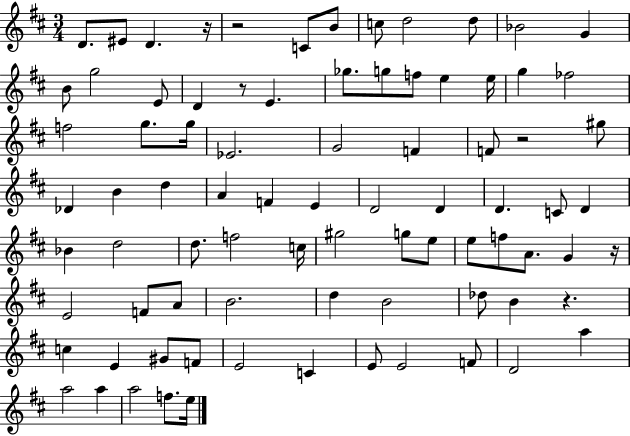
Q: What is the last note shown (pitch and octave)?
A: E5